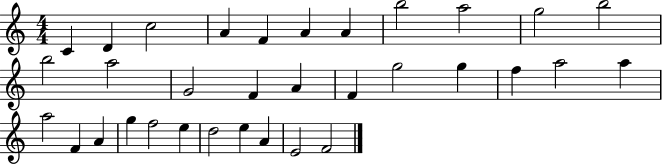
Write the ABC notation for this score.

X:1
T:
M:4/4
L:1/8
K:C
C2 D2 c4 | A2 F2 A2 A2 | b4 a4 | g4 b4 |
b4 a4 | G4 F2 A2 | F2 g4 g2 | f2 a4 a2 |
a4 F2 A2 | g2 f4 e2 | d4 e2 A2 | E4 F4 |]